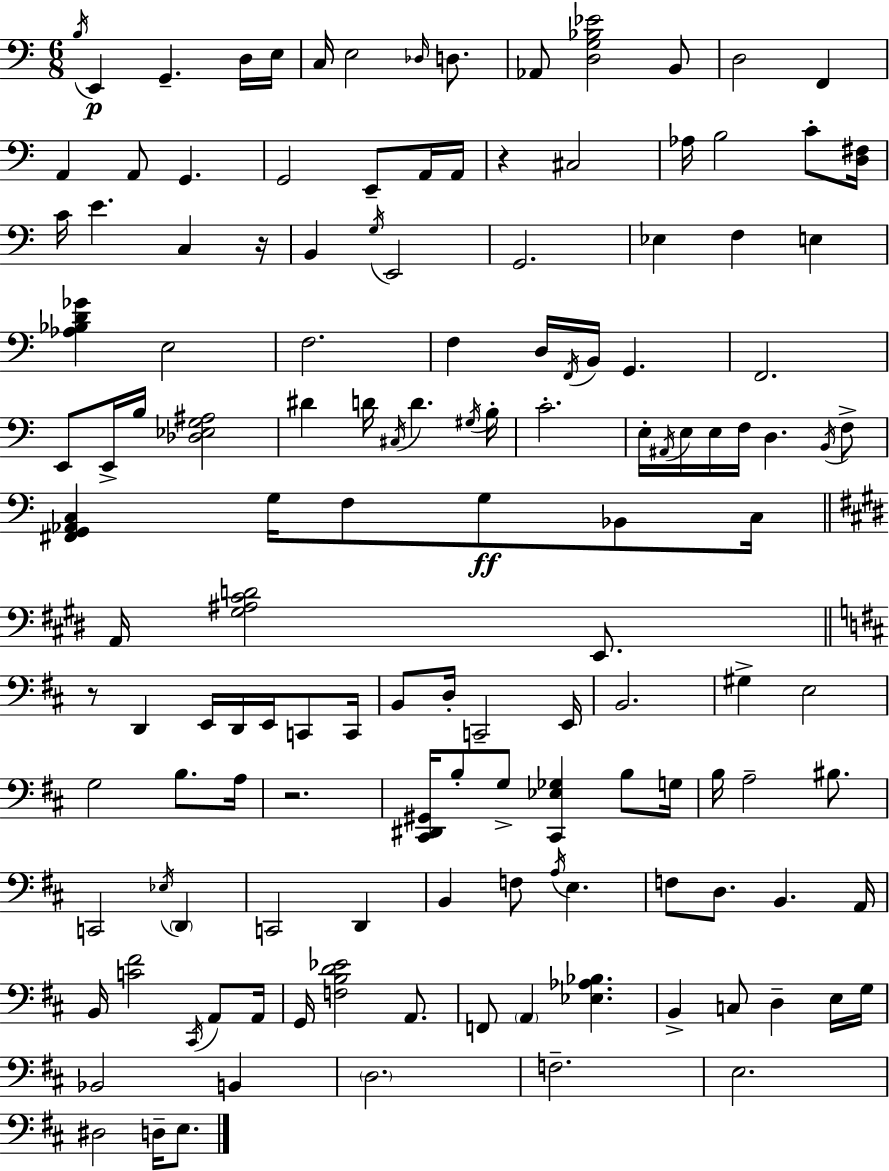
{
  \clef bass
  \numericTimeSignature
  \time 6/8
  \key c \major
  \acciaccatura { b16 }\p e,4 g,4.-- d16 e16 | c16 e2 \grace { des16 } d8. | aes,8 <d g bes ees'>2 b,8 | d2 f,4 | \break a,4 a,8 g,4. | g,2 e,8-- a,16 a,16 | r4 cis2 | aes16 b2 c'8-. <d fis>16 | \break c'16 e'4. c4 r16 | b,4 \acciaccatura { g16 } e,2 | g,2. | ees4 f4 e4 | \break <aes bes d' ges'>4 e2 | f2. | f4 d16 \acciaccatura { f,16 } b,16 g,4. | f,2. | \break e,8 e,16-> b16 <des ees g ais>2 | dis'4 d'16 \acciaccatura { cis16 } d'4. \acciaccatura { gis16 } b16-. | c'2.-. | e16-. \acciaccatura { ais,16 } e16 e16 f16 d4. \acciaccatura { b,16 } f8-> | \break <fis, g, aes, c>4 g16 f8 g8\ff bes,8 c16 | \bar "||" \break \key e \major a,16 <gis ais cis' d'>2 e,8. | \bar "||" \break \key d \major r8 d,4 e,16 d,16 e,16 c,8 c,16 | b,8 d16-. c,2-- e,16 | b,2. | gis4-> e2 | \break g2 b8. a16 | r2. | <cis, dis, gis,>16 b8-. g8-> <cis, ees ges>4 b8 g16 | b16 a2-- bis8. | \break c,2 \acciaccatura { ees16 } \parenthesize d,4 | c,2 d,4 | b,4 f8 \acciaccatura { a16 } e4. | f8 d8. b,4. a,16 | \break b,16 <c' fis'>2 \acciaccatura { cis,16 } a,8 a,16 | g,16 <f b d' ees'>2 a,8. | f,8 \parenthesize a,4 <ees aes bes>4. | b,4-> c8 d4-- e16 g16 | \break bes,2 b,4 | \parenthesize d2. | f2.-- | e2. | \break dis2 d16-- e8. | \bar "|."
}